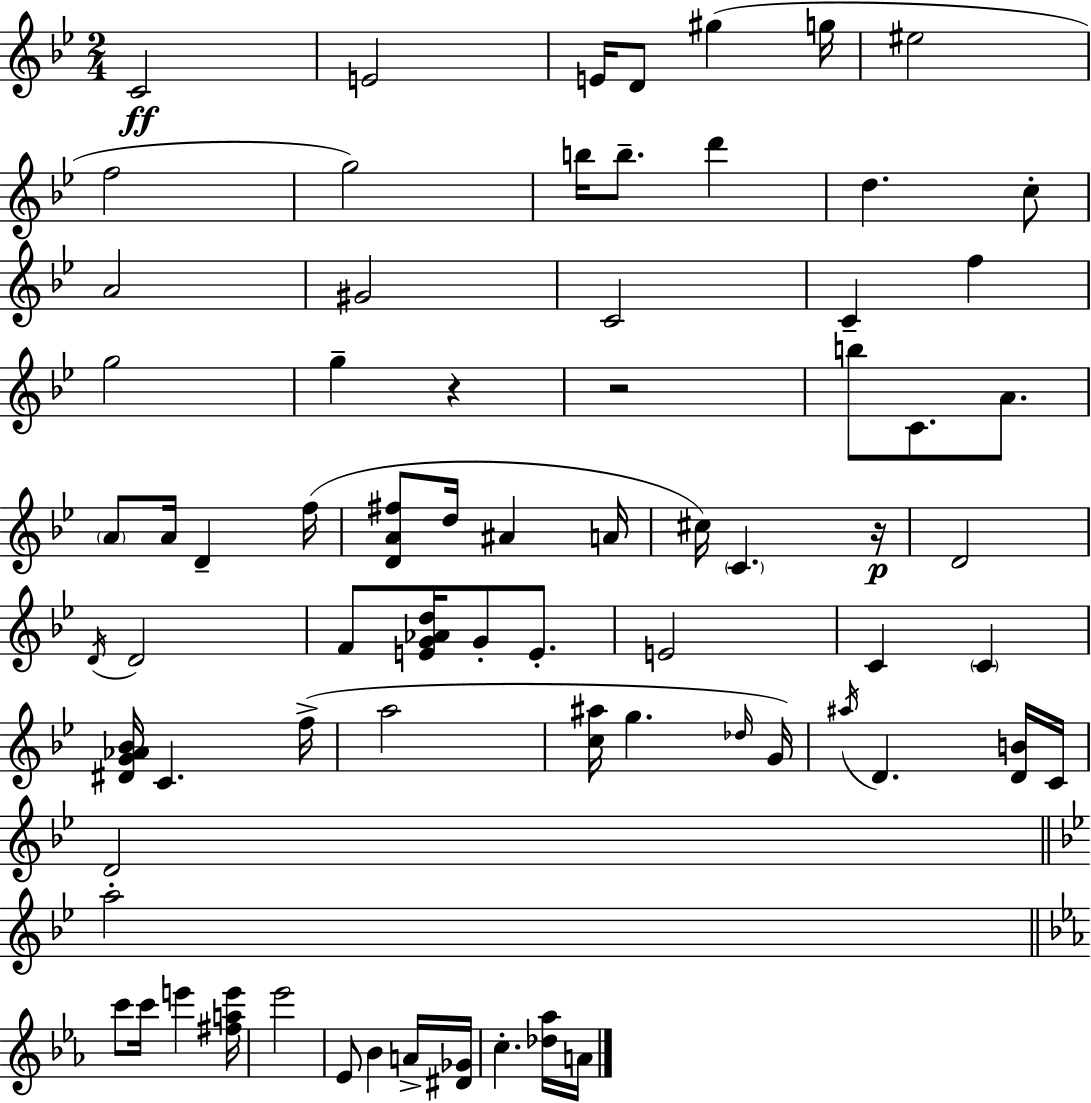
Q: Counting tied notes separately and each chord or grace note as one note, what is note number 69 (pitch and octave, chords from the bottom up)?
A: [Db5,Ab5]